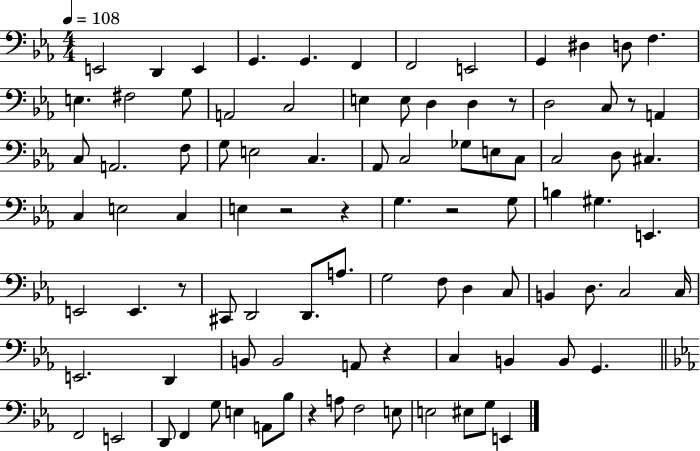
E2/h D2/q E2/q G2/q. G2/q. F2/q F2/h E2/h G2/q D#3/q D3/e F3/q. E3/q. F#3/h G3/e A2/h C3/h E3/q E3/e D3/q D3/q R/e D3/h C3/e R/e A2/q C3/e A2/h. F3/e G3/e E3/h C3/q. Ab2/e C3/h Gb3/e E3/e C3/e C3/h D3/e C#3/q. C3/q E3/h C3/q E3/q R/h R/q G3/q. R/h G3/e B3/q G#3/q. E2/q. E2/h E2/q. R/e C#2/e D2/h D2/e. A3/e. G3/h F3/e D3/q C3/e B2/q D3/e. C3/h C3/s E2/h. D2/q B2/e B2/h A2/e R/q C3/q B2/q B2/e G2/q. F2/h E2/h D2/e F2/q G3/e E3/q A2/e Bb3/e R/q A3/e F3/h E3/e E3/h E#3/e G3/e E2/q